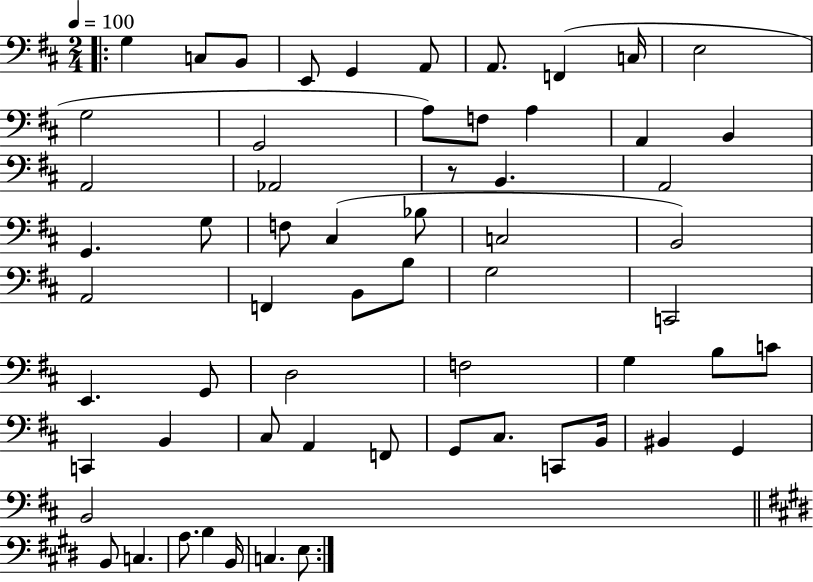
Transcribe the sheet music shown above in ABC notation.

X:1
T:
M:2/4
L:1/8
Q:1/4=100
K:D clef=bass
|: G,2 =C, B,, | E,, G,,2 A,, | A,,3/2 (=F,,2 =C,/2 | E,4 |
G,4 | G,,4 | A,) =F, A,2 | A,,2 B,,2 |
A,,4 | _A,,4 | z B,,3 | A,,4 |
G,,3 G, | =F, (C,2 _B, | =C,4 | B,,4) |
A,,4 | =F,,2 B,, B, | G,4 | =C,,4 |
E,,3 G,, | D,4 | =F,4 | G,2 B, =C |
=C,,2 B,,2 | C, A,,2 =F,, | G,, C,3/2 =C,, B,,/2 | ^B,,2 G,,2 |
B,,4 ||
K:E clef=bass
B,, =C,3 | A,3/2 B,2 B,,/2 | =C,3 E, :|